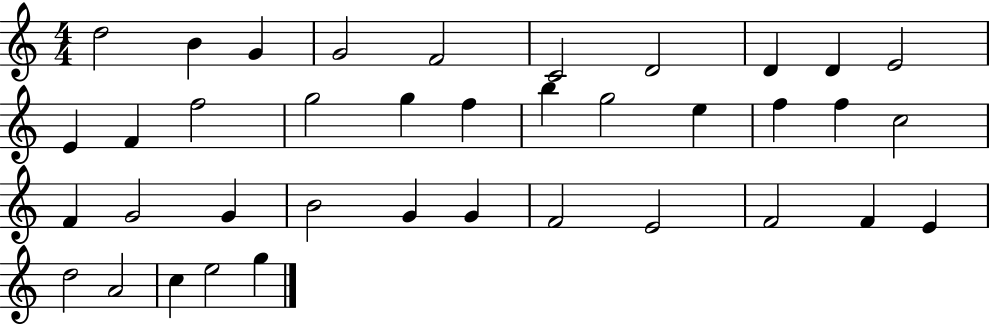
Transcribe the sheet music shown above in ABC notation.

X:1
T:
M:4/4
L:1/8
K:C
d4 B2 G2 | G4 F4 | C4 D4 | D2 D2 E4 |
E2 F2 f4 | g4 g2 f2 | b2 g4 e2 | f2 f2 c4 |
F2 G4 G2 | B4 G2 G2 | F4 E4 | F4 F2 E2 |
d4 A4 | c2 e4 g2 |]